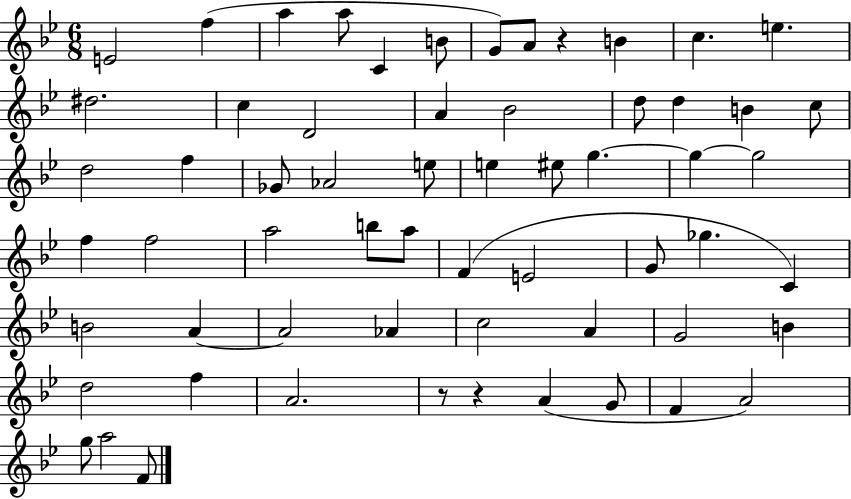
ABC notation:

X:1
T:
M:6/8
L:1/8
K:Bb
=E4 (f2 | a2 a C2 =B | G) A z2 =B2 | c3 =e3 |
^d6 | c2 D4 | A2 B4 | d d2 =B2 c |
d4 f2 | _G _A4 =e | =e2 ^e g3- | g2- g4 |
f2 f4 | a4 =b a | (F2 =E4 | G _g3 C2) |
=B4 A2- | A4 _A2 | c4 A2 | G4 =B2 |
d4 f2 | A6 | z z2 (A2 G | F2 A4) |
g a4 F |]